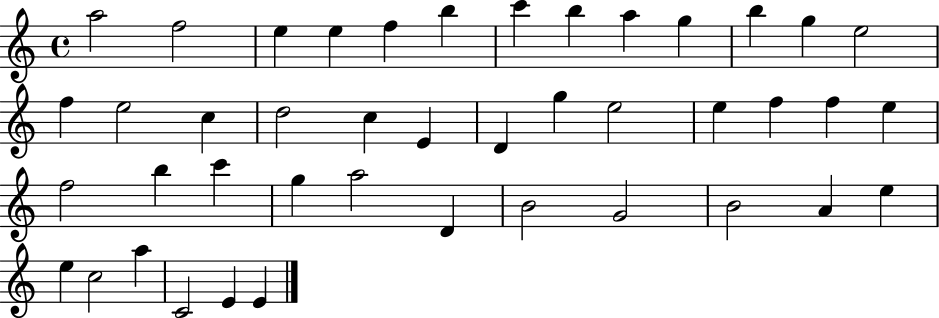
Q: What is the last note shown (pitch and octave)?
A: E4